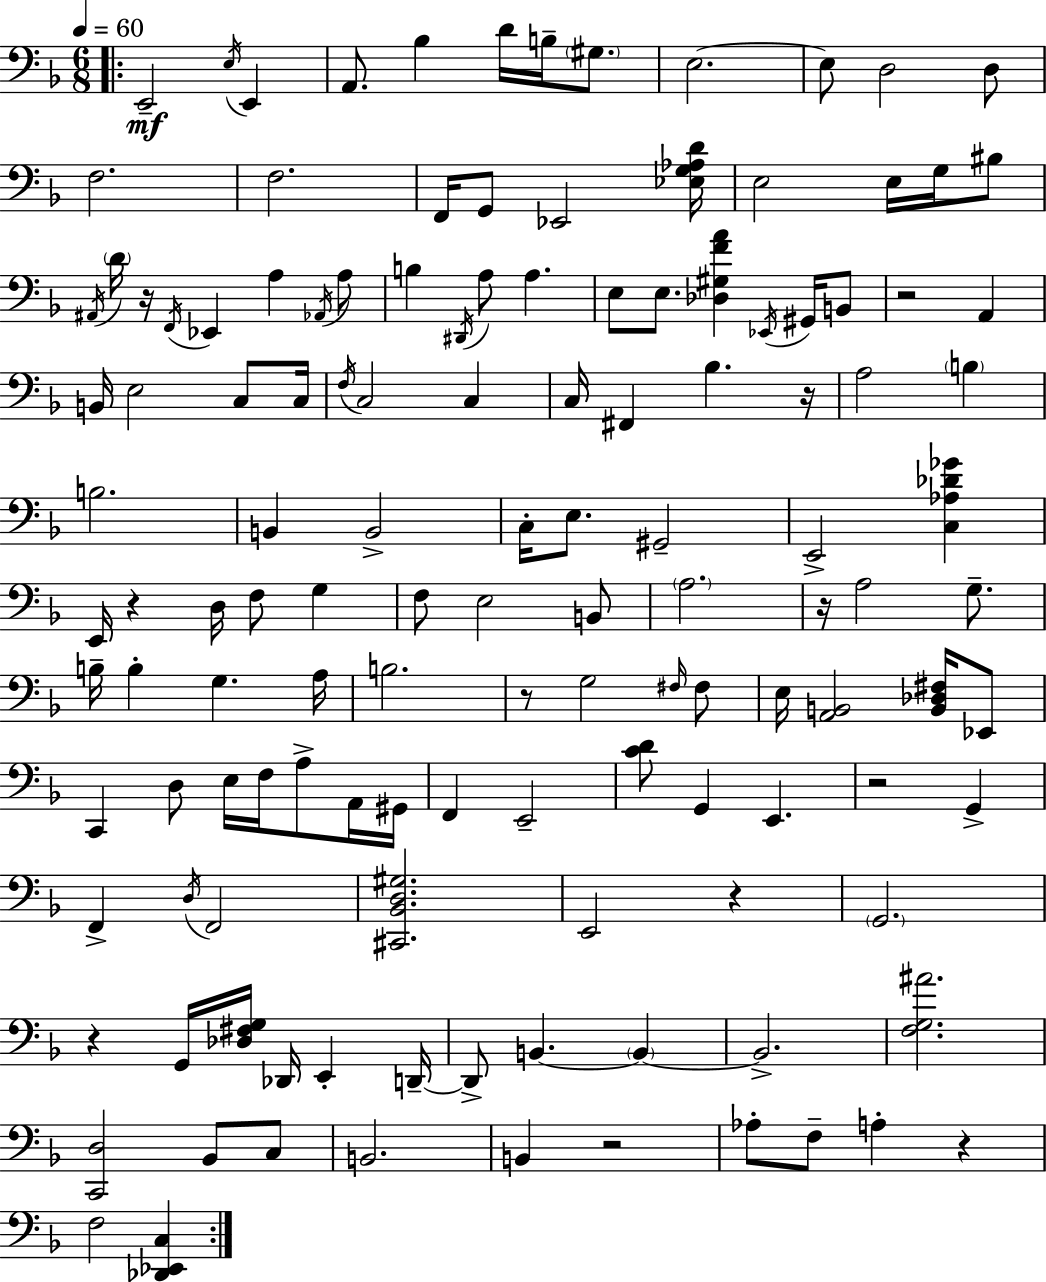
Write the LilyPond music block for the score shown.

{
  \clef bass
  \numericTimeSignature
  \time 6/8
  \key f \major
  \tempo 4 = 60
  \repeat volta 2 { \bar ".|:" e,2--\mf \acciaccatura { e16 } e,4 | a,8. bes4 d'16 b16-- \parenthesize gis8. | e2.~ | e8 d2 d8 | \break f2. | f2. | f,16 g,8 ees,2 <ees g aes d'>16 | e2 e16 g16 bis8 | \break \acciaccatura { ais,16 } \parenthesize d'16 r16 \acciaccatura { f,16 } ees,4 a4 \acciaccatura { aes,16 } a8 | b4 \acciaccatura { dis,16 } a8 a4. | e8 e8. <des gis f' a'>4 \acciaccatura { ees,16 } gis,16 b,8 | r2 a,4 | \break b,16 e2 c8 c16 | \acciaccatura { f16 } c2 c4 | c16 fis,4 bes4. r16 | a2 \parenthesize b4 | \break b2. | b,4 b,2-> | c16-. e8. gis,2-- | e,2-> <c aes des' ges'>4 | \break e,16 r4 d16 f8 g4 | f8 e2 b,8 | \parenthesize a2. | r16 a2 g8.-- | \break b16-- b4-. g4. a16 | b2. | r8 g2 \grace { fis16 } fis8 | e16 <a, b,>2 <b, des fis>16 ees,8 | \break c,4 d8 e16 f16 a8-> a,16 gis,16 | f,4 e,2-- | <c' d'>8 g,4 e,4. | r2 g,4-> | \break f,4-> \acciaccatura { d16 } f,2 | <cis, bes, d gis>2. | e,2 r4 | \parenthesize g,2. | \break r4 g,16 <des fis g>16 des,16 e,4-. d,16--~ | d,8-> b,4.~ \parenthesize b,4~ | b,2.-> | <f g ais'>2. | \break <c, d>2 bes,8 c8 | b,2. | b,4 r2 | aes8-. f8-- a4-. r4 | \break f2 <des, ees, c>4 | }
}